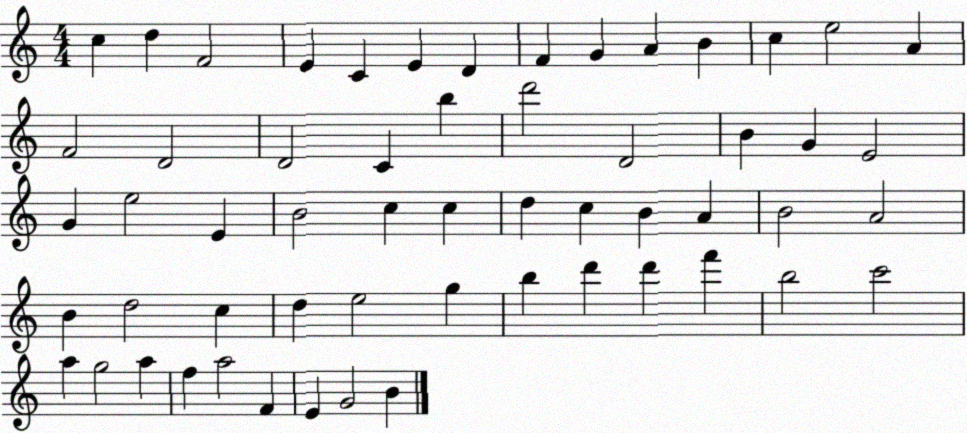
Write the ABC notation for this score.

X:1
T:
M:4/4
L:1/8
K:C
c2 d2 F4 | E2 C2 E2 D2 | F2 G2 A2 B2 | c2 e4 A2 |
F4 D4 | D4 C2 b2 | d'4 D4 | B2 G2 E4 |
G2 e4 E2 | B4 c2 c2 | d2 c2 B2 A2 | B4 A4 |
B2 d4 c2 | d2 e4 g2 | b2 d'2 d'2 f'2 | b4 c'4 |
a2 g4 a2 | f2 a4 F2 | E2 G4 B2 |]